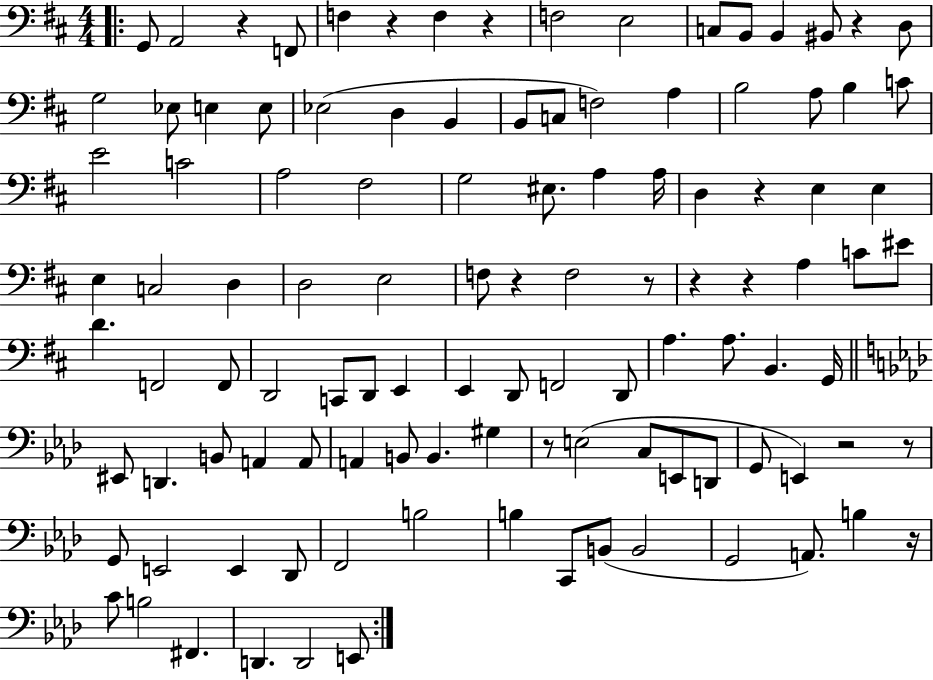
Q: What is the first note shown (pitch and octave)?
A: G2